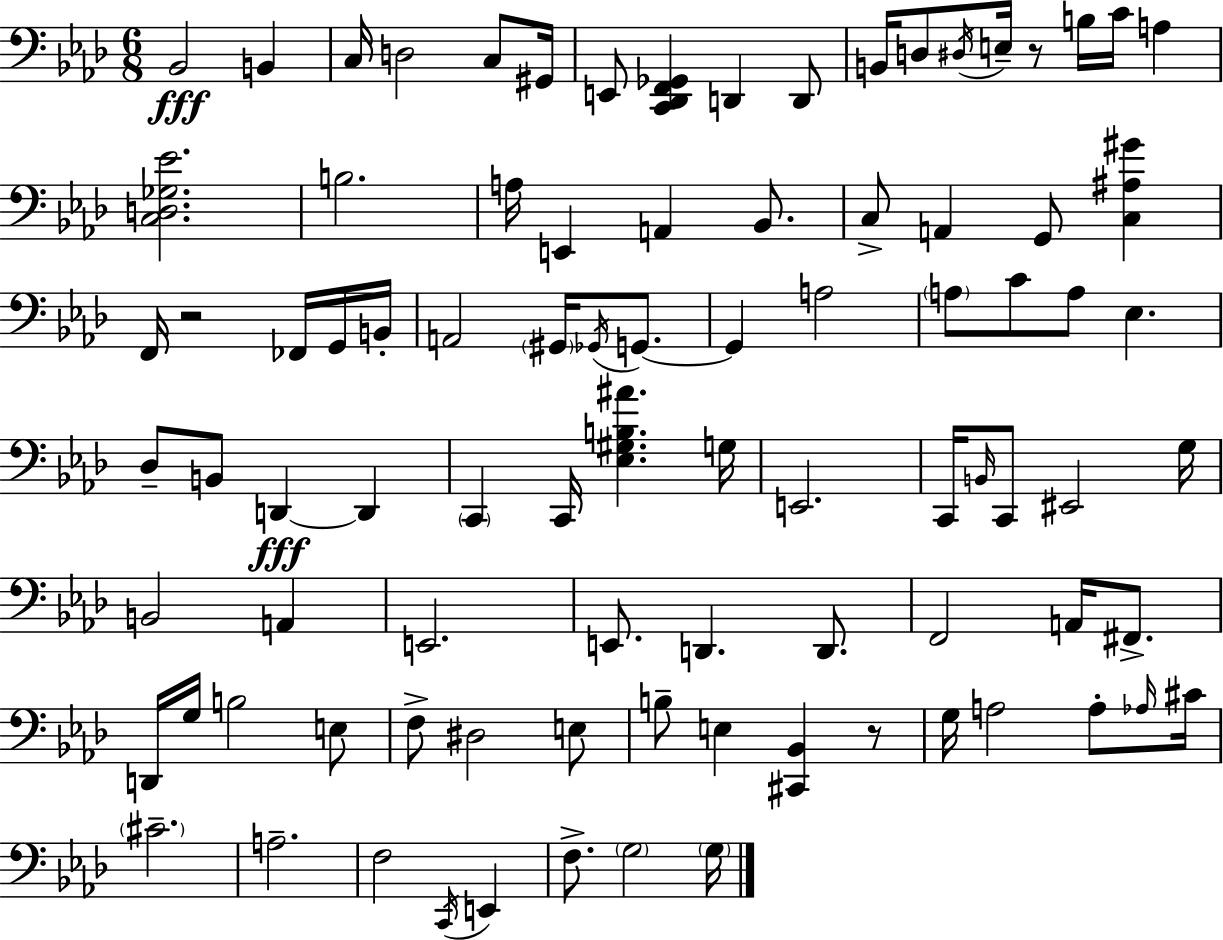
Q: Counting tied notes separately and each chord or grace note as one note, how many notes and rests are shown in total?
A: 90